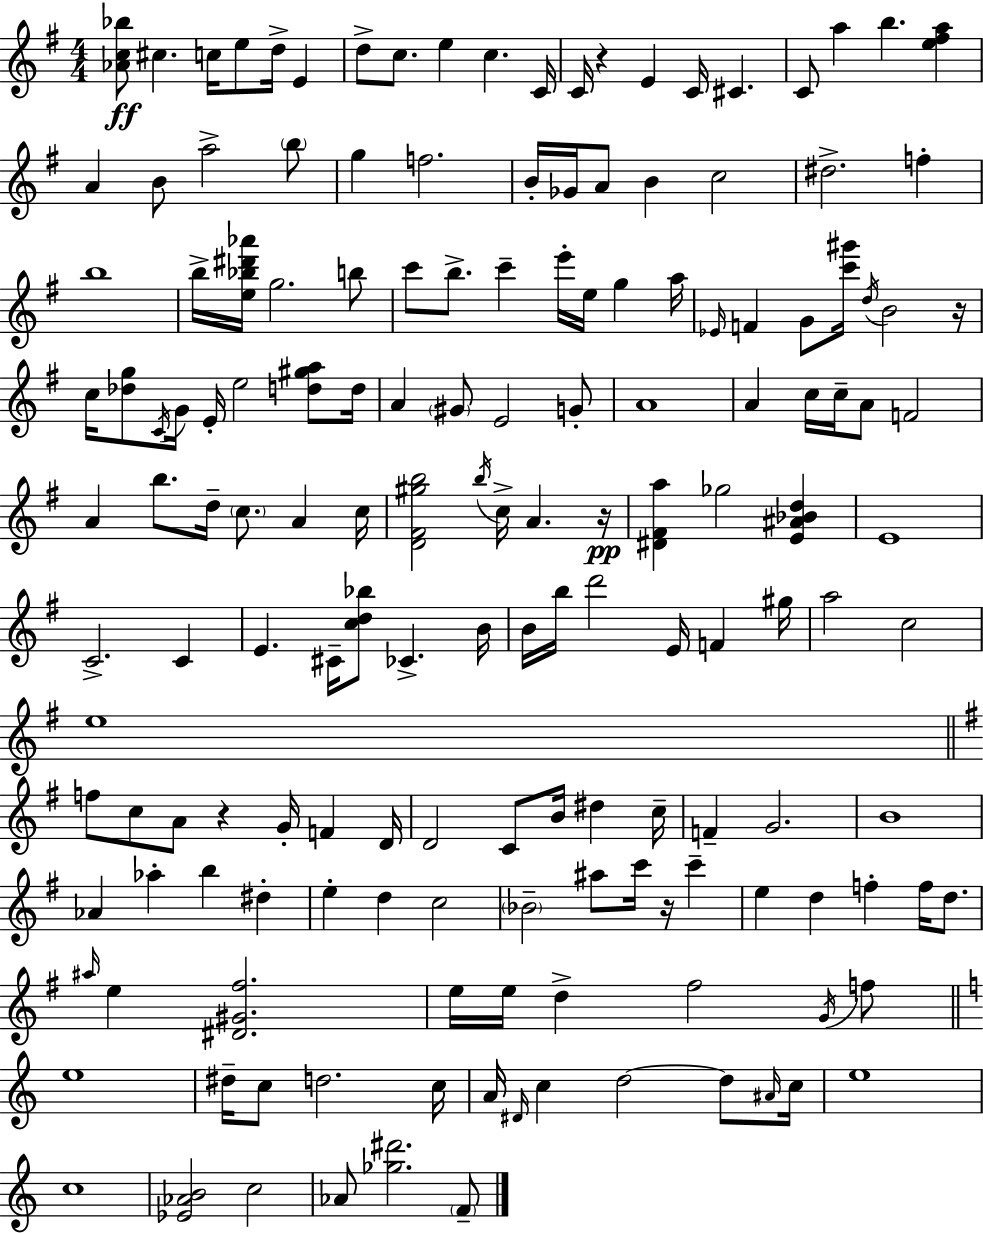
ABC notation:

X:1
T:
M:4/4
L:1/8
K:G
!ff![_Ac_b] ^c3 =c/2 e !accent!d/2 E2 | !accent!d c3/2 e2 c3 C/2 | C/2 z2 E2 C/2 ^C3 | C a2 b3 [efa]2 |
A2 B !accent!a4 b | g2 =f6 | .B/2 _G/2 A B2 c4 | !accent!^d6 .=f2 |
b8 | !accent!b/2 [e_b^d'_a']/2 g6 =b | c' !accent!b3/2 !tenuto!c'2 .e'/2 e/2 g2 a/2 | {_E/2} =F2 G [c'^g']/2 {/d/2} B4 z/2 |
c/2 [_dg] {/C/2} G/2 .E/2 e4 [=d^ga] =d/2 | A2 ^G E4 .=G | A8 | A2 c/2 !tenuto!c/2 A =F4 |
A2 b3/2 !tenuto!d/2 c3/2 A2 c/2 | [DF^gb]4 {/b/2} !accent!c/2 A3 !pp!z/2 | [^DFa]2 _g4 [E^A_B=d]2 | E8 |
!accent!C6 C2 | E3 !tenuto!^C/2 [=cd_b] !accent!_C3 =B/2 | B/2 b/2 d'4 E/2 =F2 ^g/2 | a4 c4 |
e8 ||
K:G
=f c A z2 .G/2 =F2 D/2 | D4 C B/2 ^d2 !tenuto!c/2 | !tenuto!=F2 G6 | B8 |
_A2 ._a2 b2 .^d2 | .e2 d2 c4 | !tenuto!_B4 ^a c'/2 z/2 !tenuto!c'2 | e2 d2 .=f2 =f/2 d3/2 |
{^a/2} e2 [^D^Gf]6 | e/2 e/2 !accent!d2 f4 {/G/2} =f ||
K:Am
e8 | !tenuto!^d/2 c =d6 c/2 | A/2 {^D/2} c2 =d4- =d {^A/2} c/2 | e8 |
c8 | [_E_AB]4 c4 | _A [_g^d']6 !tenuto!F |]